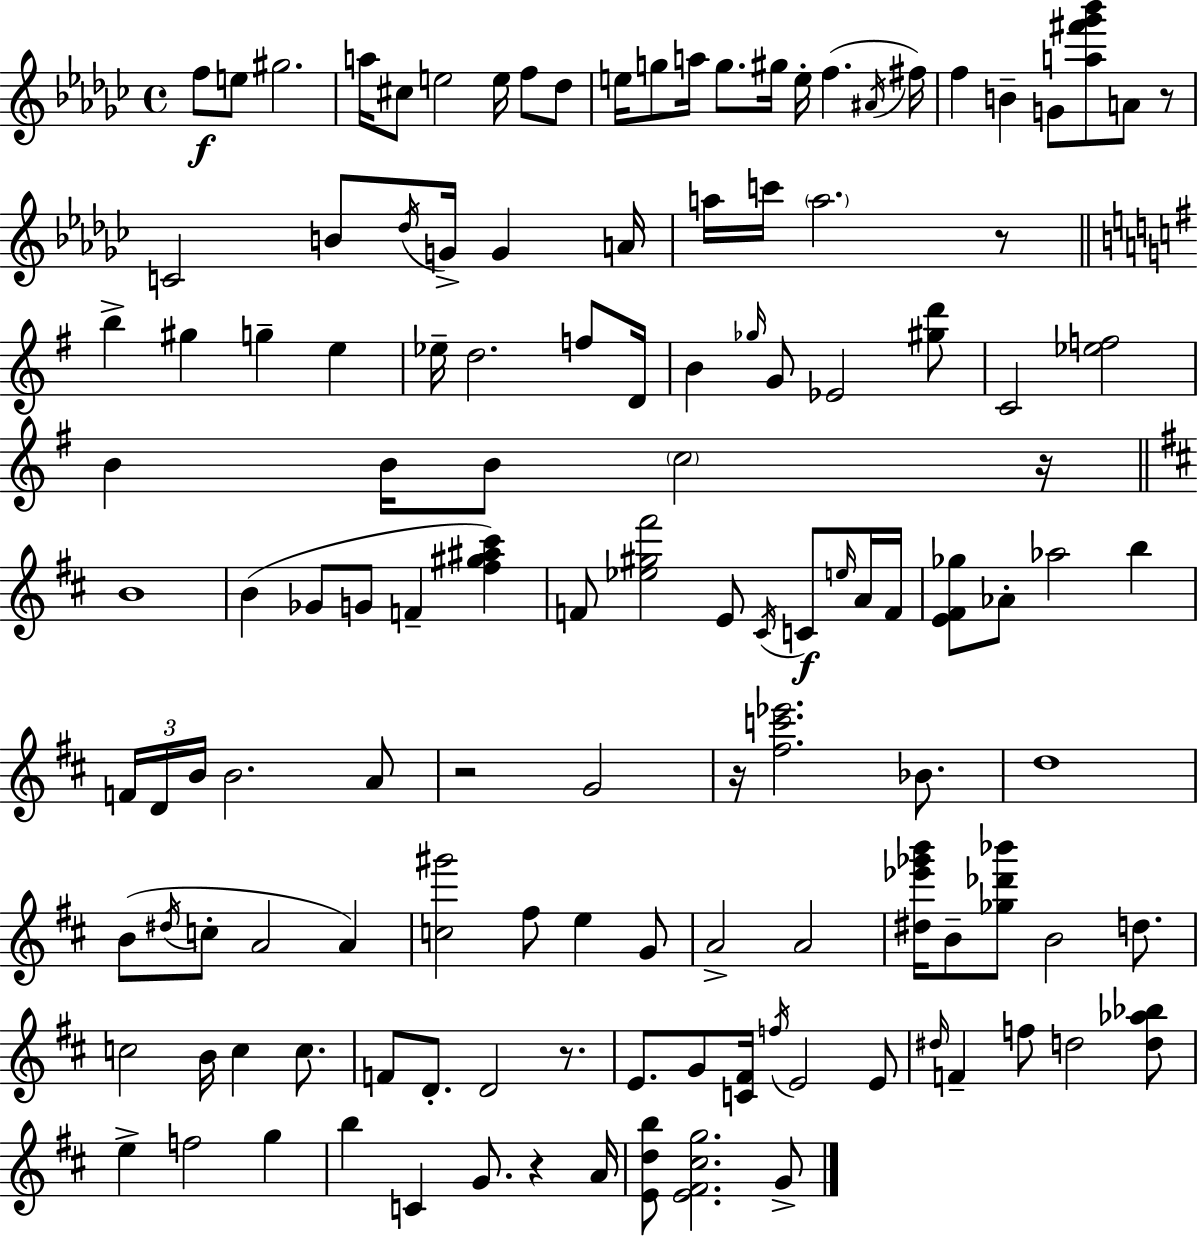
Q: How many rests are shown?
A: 7